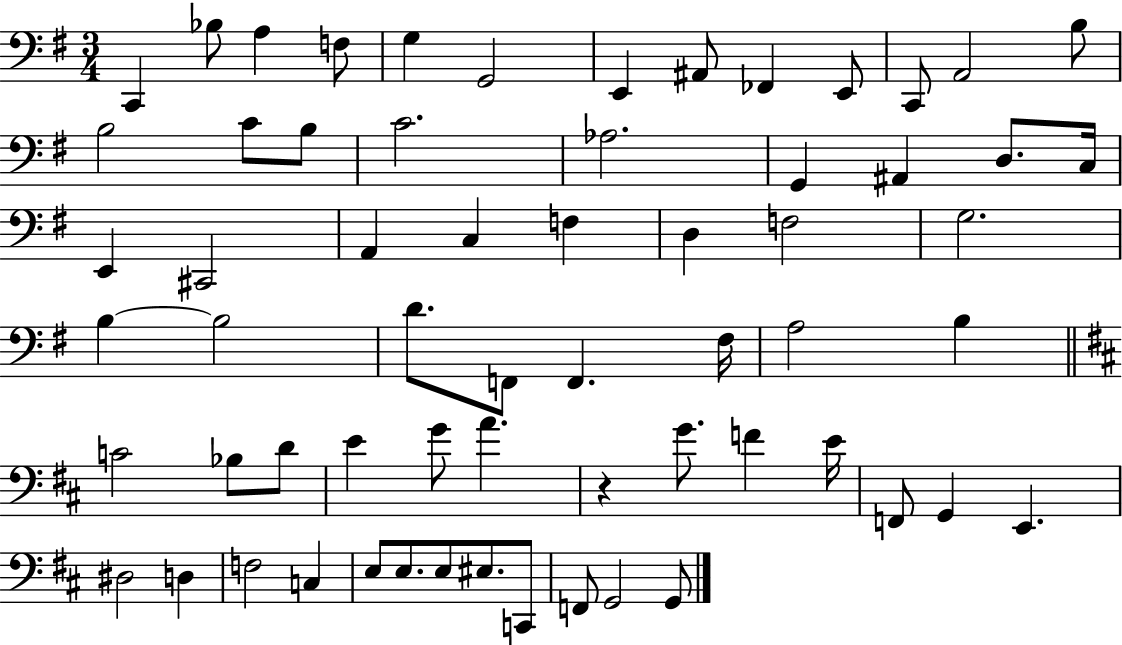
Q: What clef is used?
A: bass